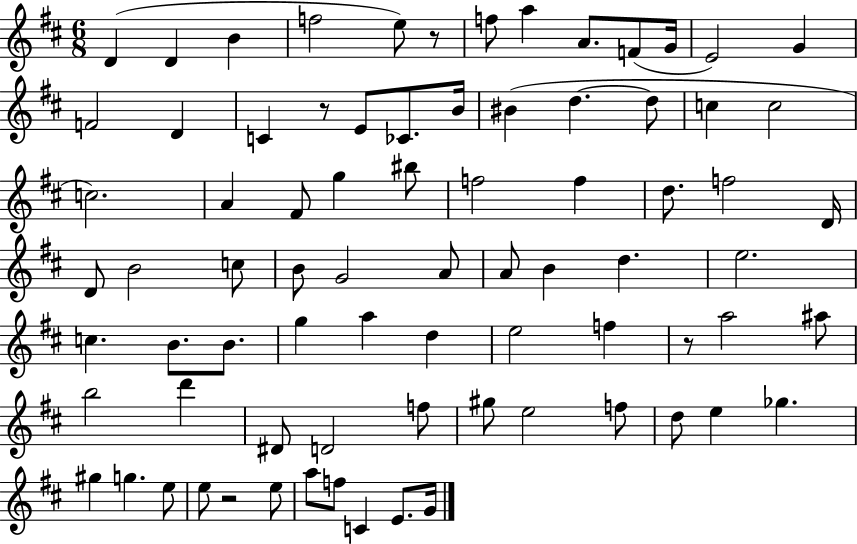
X:1
T:
M:6/8
L:1/8
K:D
(D2 D2 B2 | =f4 e) z | =f a2 A3/2 (=F G/2 | E4) G2 |
=F4 D2 | =C2 z E _C3/2 B/2 | (^B2 d3- d | =c2 =c4 |
=c6) | A2 F g2 ^b | =f4 =f2 | d3/2 =f4 D/2 |
D B4 =c | B G4 A | A B2 d3 | e6 |
=c3 B3/2 B3/2 | g2 a2 d2 | e4 =f2 | z a4 ^a |
b4 d'2 | ^D =D4 =f | ^g e4 =f | d e2 _g3 |
^g2 =g3 e | e z4 e | a =f =C2 E3/2 G/2 |]